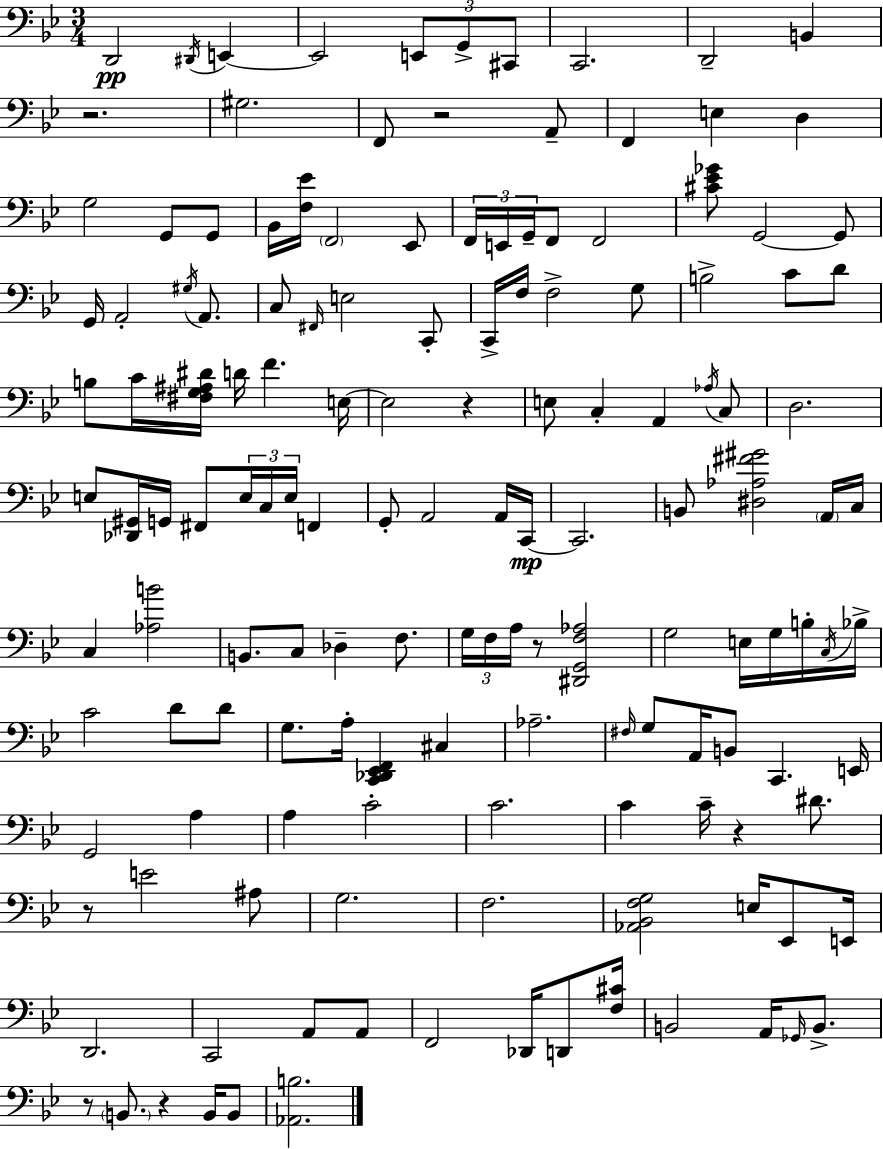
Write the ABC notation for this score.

X:1
T:
M:3/4
L:1/8
K:Gm clef=bass
!pp!D,,4 {/^D,,/2} =E,,2- | =E,,4 (3=E,, !accent!G,, ^C,, | C,,6 | !tenuto!D,,4 =B,,2 |
z6 | ^G,6 | F,, z4 !tenuto!A,, | F,,2 =E,2 D,2 |
G,4 G,, G,, | B,,/2 [F,E]/2 F,,4 E,, | (3F,,/2 =E,,/2 !tenuto!G,,/2 F,, F,,4 | [^CE_G] =G,,4- =G,, |
G,,/2 .A,,4 {/^G,/2} A,,3/2 | C, {^F,,/2} =E,4 .C,, | !accent!C,,/2 F,/2 !accent!F,4 G, | !accent!=B,4 C D |
=B, C/2 [^F,G,^A,^D]/2 =D/2 =F3 =E,/2- | =E,4 z2 | =E, .C,2 A,,2 {/_A,/2} C, | D,6 |
=E, [_D,,^G,,]/2 =G,,/2 ^F,, (3=E,/2 C,/2 =E,/2 =F,,2 | .G,, A,,4 A,,/2 !mp!C,,/2- | C,,6 | =B,, [^D,_A,^F^G]4 =A,,/2 C,/2 |
C,2 [_A,=B]4 | =B,,3/2 C, !tenuto!_D,2 F,3/2 | (3G,/2 F,/2 A,/2 z [^D,,G,,F,_A,]4 | G,4 =E,/2 G,/2 .=B,/2 {/C,/2} !accent!_B,/2 |
C4 D D | G,3/2 .A,/2 [C,,_D,,E,,F,,]2 ^C,2 | !tenuto!_A,6 | {^F,/2} G, A,,/2 =B,, C,,3 =E,,/2 |
G,,4 A,2 | A,2 .C4 | C6 | C2 !tenuto!C/2 z2 ^D3/2 |
z =E4 ^A, | G,6 | F,6 | [_A,,B,,F,G,]4 =E,/2 _E,, =E,,/2 |
D,,6 | C,,4 A,, A,, | F,,4 _D,,/2 =D,, [F,^C]/2 | =B,,4 A,,/2 {_G,,/2} !accent!=B,,3/2 |
z =B,,3/2 z2 =B,,/2 =B,, | [_A,,=B,]6 |]